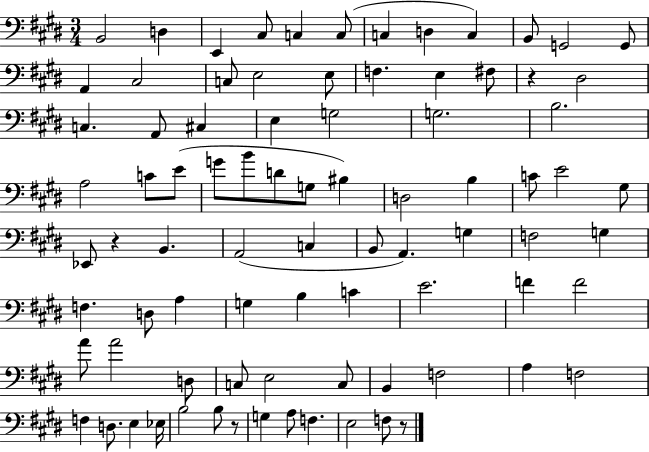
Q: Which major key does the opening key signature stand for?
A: E major